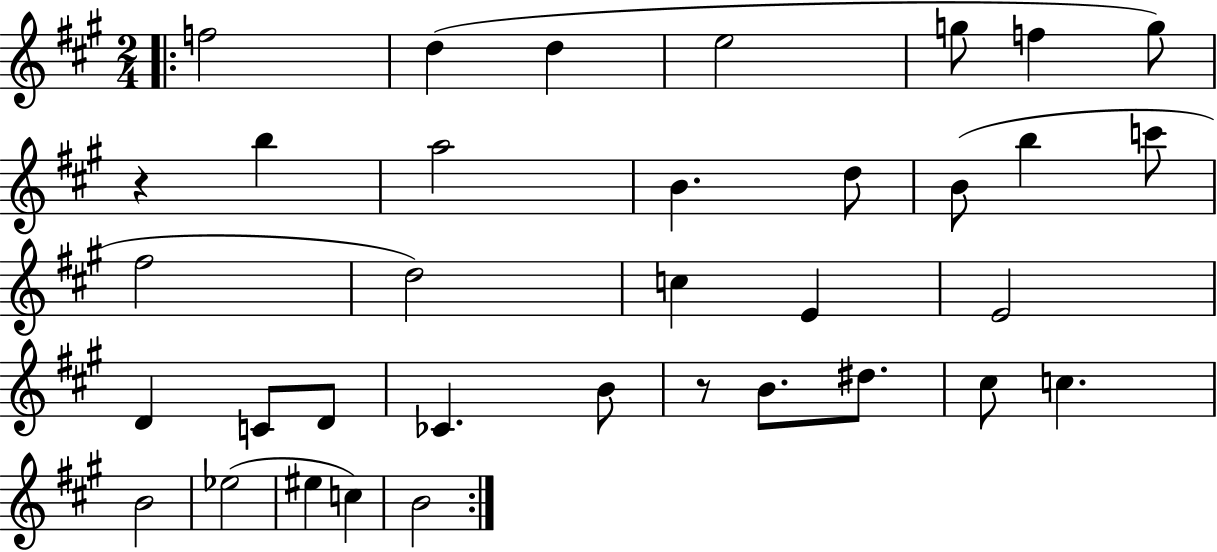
X:1
T:
M:2/4
L:1/8
K:A
|: =f4 | (d2 d2 | e4 | =g =f2 =g) |
z2 b2 | a4 | B3 d | (B b2 =c' |
f4 | d4) | =c2 E2 | E4 |
D2 =C D | _C3 B | z B3/2 ^d3/2 | c =c3 |
B4 | (_e4 | ^e2 =c2) | B4 :|